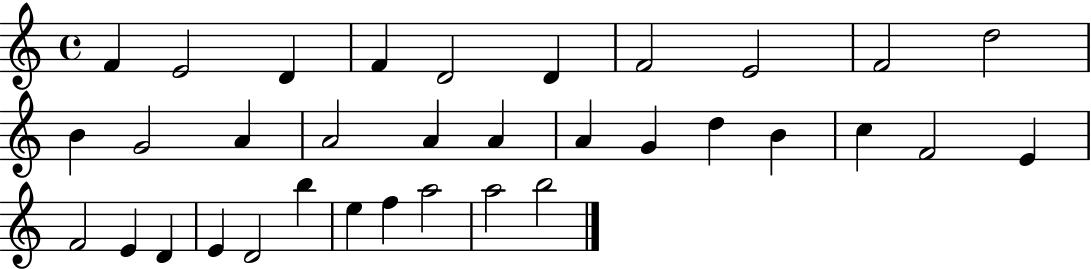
X:1
T:
M:C
L:1/8
K:C
F2 E4 D2 | F2 D4 D2 | F4 E4 | F4 d4 |
B2 G4 A2 | A4 A2 A2 | A2 G2 d2 B2 | c2 F4 E2 |
F4 E2 D2 | E2 D4 b2 | e2 f2 a4 | a4 b4 |]